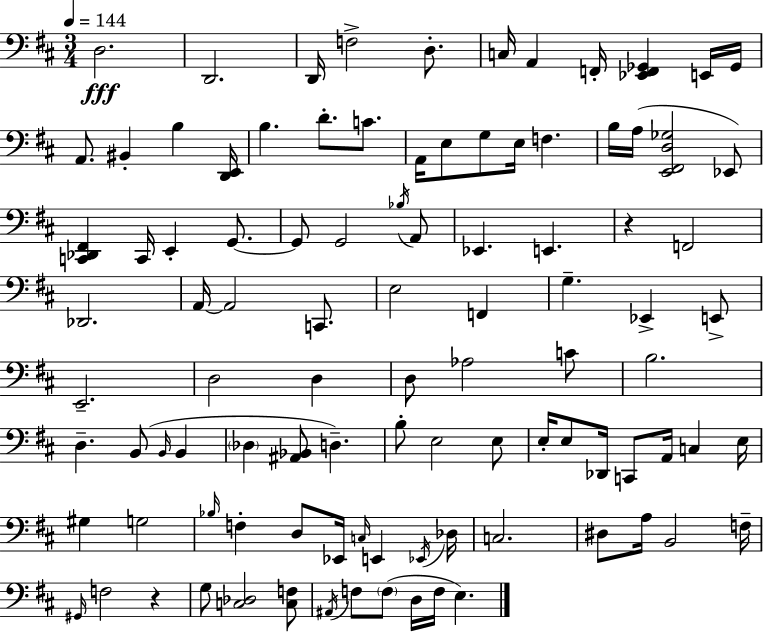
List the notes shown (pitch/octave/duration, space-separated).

D3/h. D2/h. D2/s F3/h D3/e. C3/s A2/q F2/s [Eb2,F2,Gb2]/q E2/s Gb2/s A2/e. B#2/q B3/q [D2,E2]/s B3/q. D4/e. C4/e. A2/s E3/e G3/e E3/s F3/q. B3/s A3/s [E2,F#2,D3,Gb3]/h Eb2/e [C2,Db2,F#2]/q C2/s E2/q G2/e. G2/e G2/h {Bb3/s} A2/e Eb2/q. E2/q. R/q F2/h Db2/h. A2/s A2/h C2/e. E3/h F2/q G3/q. Eb2/q E2/e E2/h. D3/h D3/q D3/e Ab3/h C4/e B3/h. D3/q. B2/e {B2/s} B2/q Db3/q [A#2,Bb2]/e D3/q. B3/e E3/h E3/e E3/s E3/e Db2/s C2/e A2/s C3/q E3/s G#3/q G3/h {Bb3/s} F3/q D3/e Eb2/s {C3/s} E2/q {Eb2/s} Db3/s C3/h. D#3/e A3/s B2/h F3/s {G#2/s} F3/h R/q G3/e [C3,Db3]/h [C3,F3]/e {A#2/s} F3/e F3/e D3/s F3/s E3/q.